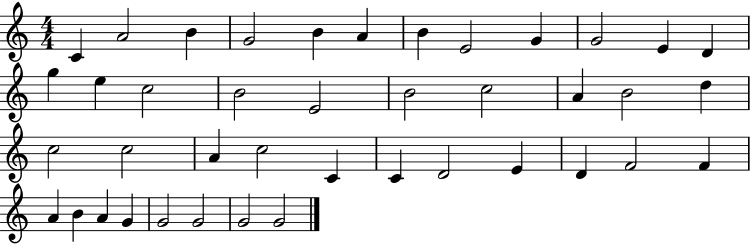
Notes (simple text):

C4/q A4/h B4/q G4/h B4/q A4/q B4/q E4/h G4/q G4/h E4/q D4/q G5/q E5/q C5/h B4/h E4/h B4/h C5/h A4/q B4/h D5/q C5/h C5/h A4/q C5/h C4/q C4/q D4/h E4/q D4/q F4/h F4/q A4/q B4/q A4/q G4/q G4/h G4/h G4/h G4/h